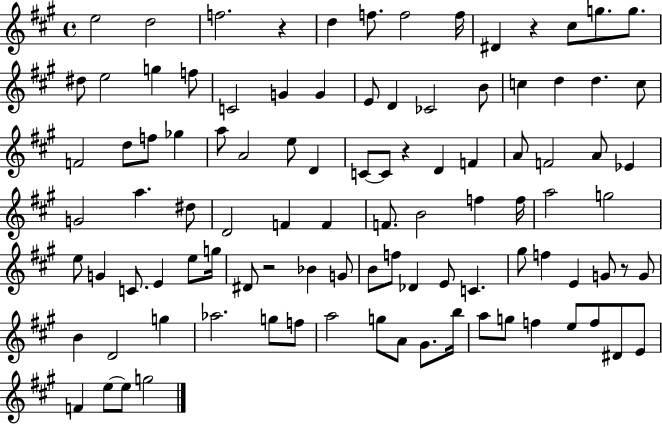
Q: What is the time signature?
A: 4/4